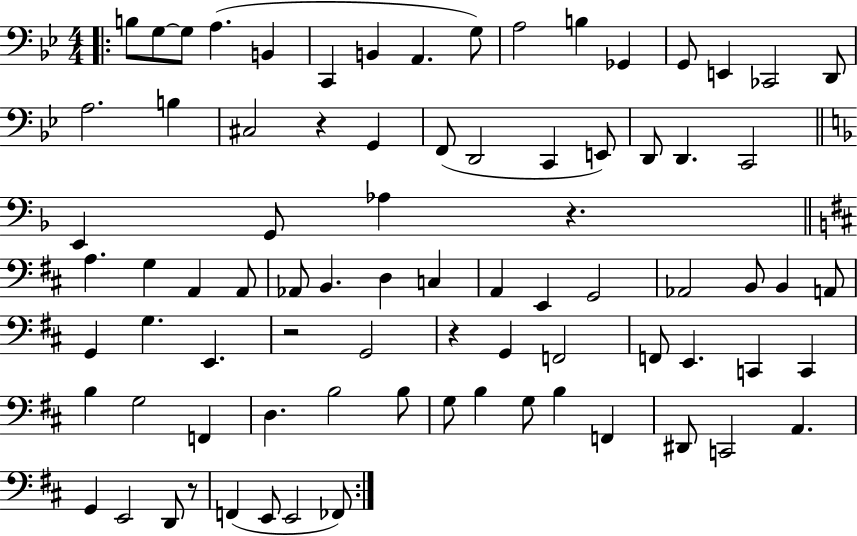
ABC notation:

X:1
T:
M:4/4
L:1/8
K:Bb clef=bass
|: =B, G,- G, (A,3 =B,,2 | C,,2 =B,,2 A,,3 G,) | A,4 =B,2 _G,,2 | G,, =E,,2 _C,,4 D,, |
A,6 =B,2 | ^C,4 z2 G,,2 | (F,, D,,4 C,,2 =E,,) | D,, D,,3 C,,4 ||
K:Dm clef=bass
E,,2 G,, _A,2 z3 ||
K:D clef=bass
A,3 G,2 A,,2 A,, | _A,, B,,3 D,2 =C,2 | A,,2 E,,2 G,,4 | _A,,4 B,, B,,2 =A,, |
G,,2 G,3 E,,3 | z4 G,,4 | z2 G,,2 =F,,4 | =F,, E,,3 =C,,2 =C,,2 |
B,2 G,4 =F,,2 | D,3 B,4 B, | G, B,2 G, B,2 =F,,2 | ^D,, =C,,4 A,,3 |
G,,2 E,,4 D,, z | (=F,,2 E,, E,,4 _F,,) :|